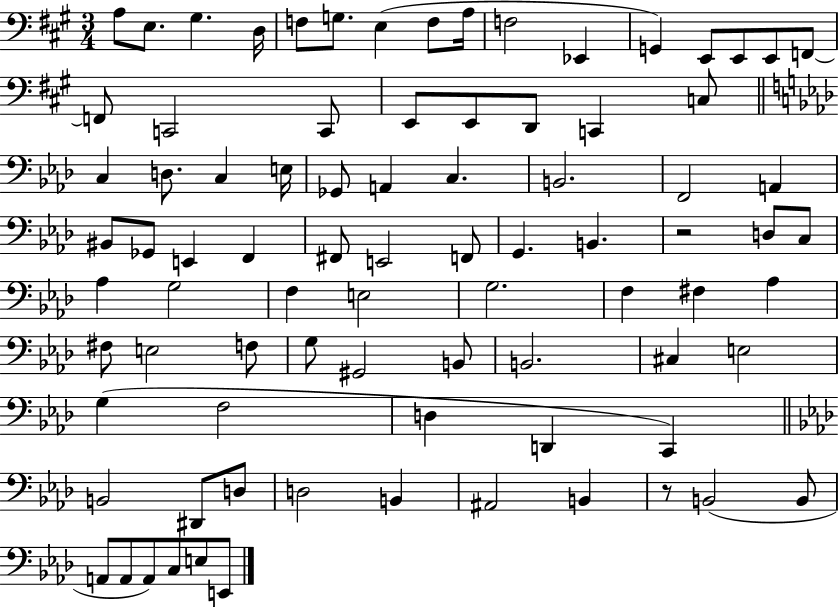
A3/e E3/e. G#3/q. D3/s F3/e G3/e. E3/q F3/e A3/s F3/h Eb2/q G2/q E2/e E2/e E2/e F2/e F2/e C2/h C2/e E2/e E2/e D2/e C2/q C3/e C3/q D3/e. C3/q E3/s Gb2/e A2/q C3/q. B2/h. F2/h A2/q B#2/e Gb2/e E2/q F2/q F#2/e E2/h F2/e G2/q. B2/q. R/h D3/e C3/e Ab3/q G3/h F3/q E3/h G3/h. F3/q F#3/q Ab3/q F#3/e E3/h F3/e G3/e G#2/h B2/e B2/h. C#3/q E3/h G3/q F3/h D3/q D2/q C2/q B2/h D#2/e D3/e D3/h B2/q A#2/h B2/q R/e B2/h B2/e A2/e A2/e A2/e C3/e E3/e E2/e